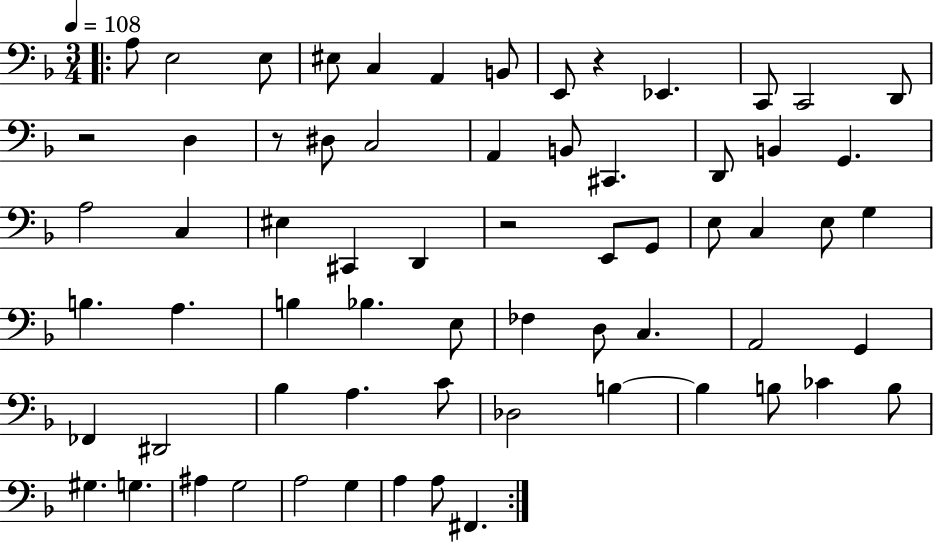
A3/e E3/h E3/e E#3/e C3/q A2/q B2/e E2/e R/q Eb2/q. C2/e C2/h D2/e R/h D3/q R/e D#3/e C3/h A2/q B2/e C#2/q. D2/e B2/q G2/q. A3/h C3/q E#3/q C#2/q D2/q R/h E2/e G2/e E3/e C3/q E3/e G3/q B3/q. A3/q. B3/q Bb3/q. E3/e Fb3/q D3/e C3/q. A2/h G2/q Fb2/q D#2/h Bb3/q A3/q. C4/e Db3/h B3/q B3/q B3/e Cb4/q B3/e G#3/q. G3/q. A#3/q G3/h A3/h G3/q A3/q A3/e F#2/q.